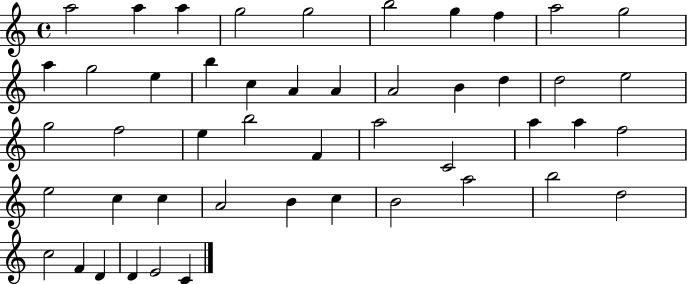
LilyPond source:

{
  \clef treble
  \time 4/4
  \defaultTimeSignature
  \key c \major
  a''2 a''4 a''4 | g''2 g''2 | b''2 g''4 f''4 | a''2 g''2 | \break a''4 g''2 e''4 | b''4 c''4 a'4 a'4 | a'2 b'4 d''4 | d''2 e''2 | \break g''2 f''2 | e''4 b''2 f'4 | a''2 c'2 | a''4 a''4 f''2 | \break e''2 c''4 c''4 | a'2 b'4 c''4 | b'2 a''2 | b''2 d''2 | \break c''2 f'4 d'4 | d'4 e'2 c'4 | \bar "|."
}